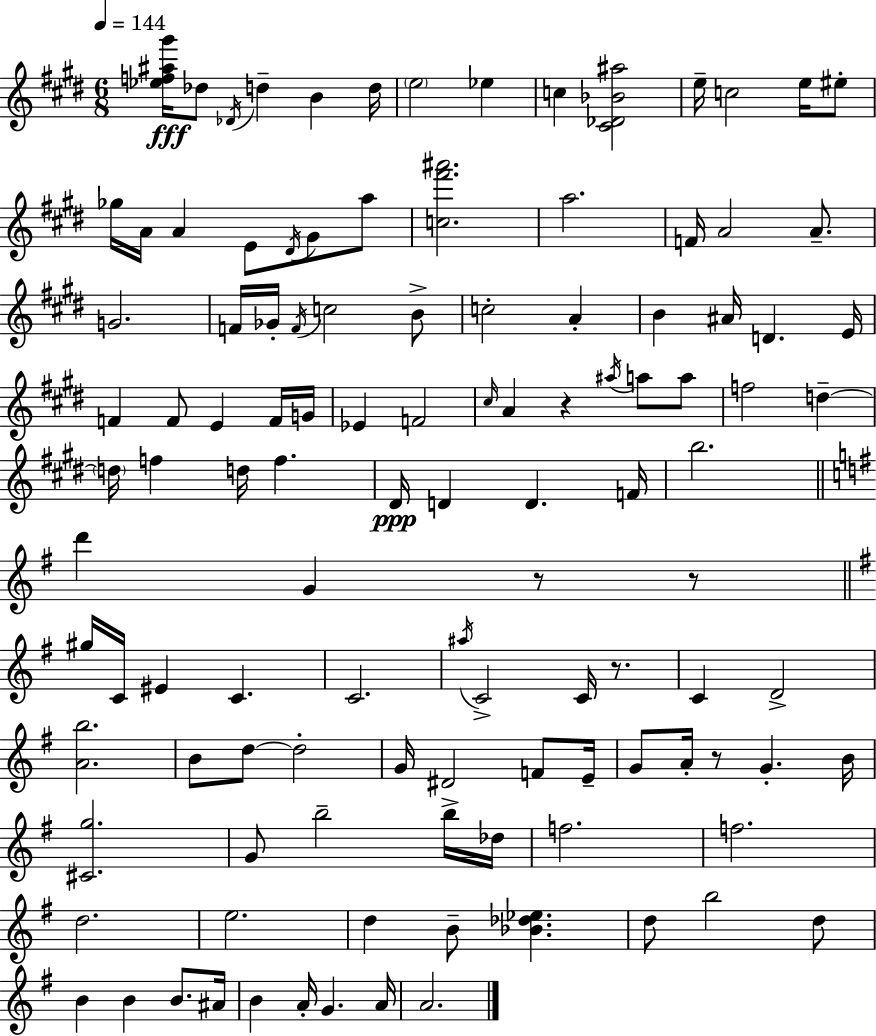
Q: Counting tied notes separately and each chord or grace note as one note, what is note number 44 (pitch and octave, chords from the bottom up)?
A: Eb4